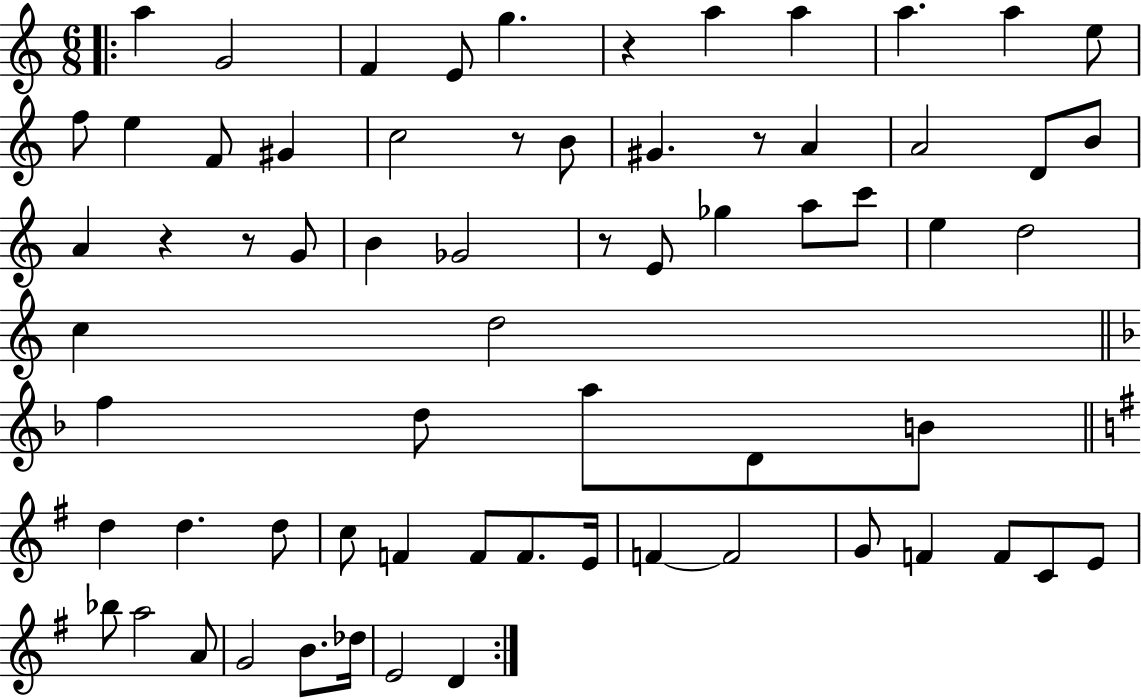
X:1
T:
M:6/8
L:1/8
K:C
|: a2 G4 | F2 E g3 | z2 a2 a2 | a3 a2 e |
f e2 F ^G2 | c4 z B | ^G3 z A2 | A4 D B |
A2 z2 z G | B2 _G4 | z E _g2 a c' | e2 d4 |
c2 d4 ||
K:Dm
f2 d a D =B ||
K:G
d2 d3 d | c =F2 =F =F3/2 E/2 | =F2- =F4 | G =F2 =F C E |
_b a4 A | G4 B3/2 _d/2 | E4 D2 :|